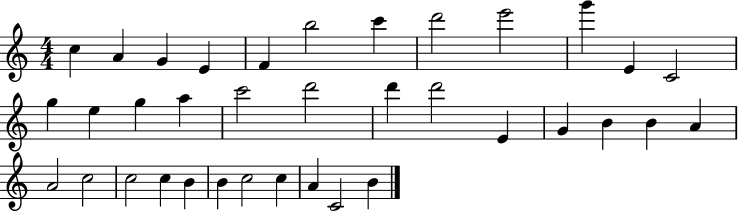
{
  \clef treble
  \numericTimeSignature
  \time 4/4
  \key c \major
  c''4 a'4 g'4 e'4 | f'4 b''2 c'''4 | d'''2 e'''2 | g'''4 e'4 c'2 | \break g''4 e''4 g''4 a''4 | c'''2 d'''2 | d'''4 d'''2 e'4 | g'4 b'4 b'4 a'4 | \break a'2 c''2 | c''2 c''4 b'4 | b'4 c''2 c''4 | a'4 c'2 b'4 | \break \bar "|."
}